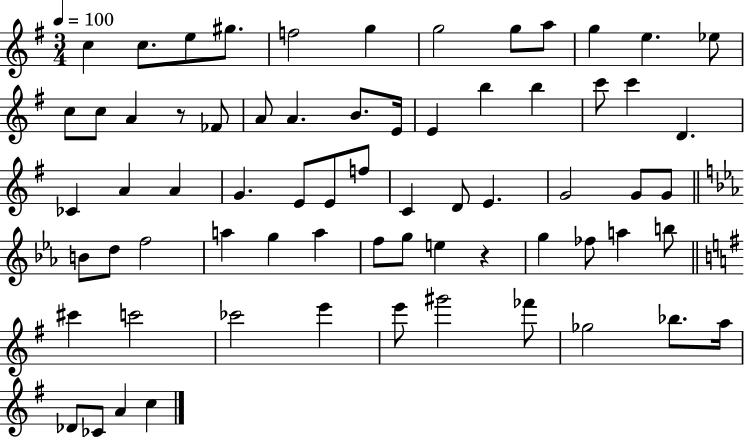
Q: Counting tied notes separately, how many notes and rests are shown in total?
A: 68